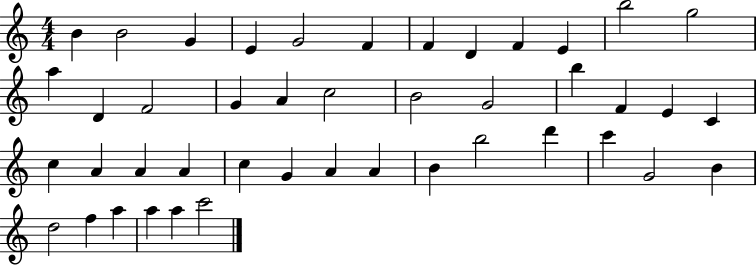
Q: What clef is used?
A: treble